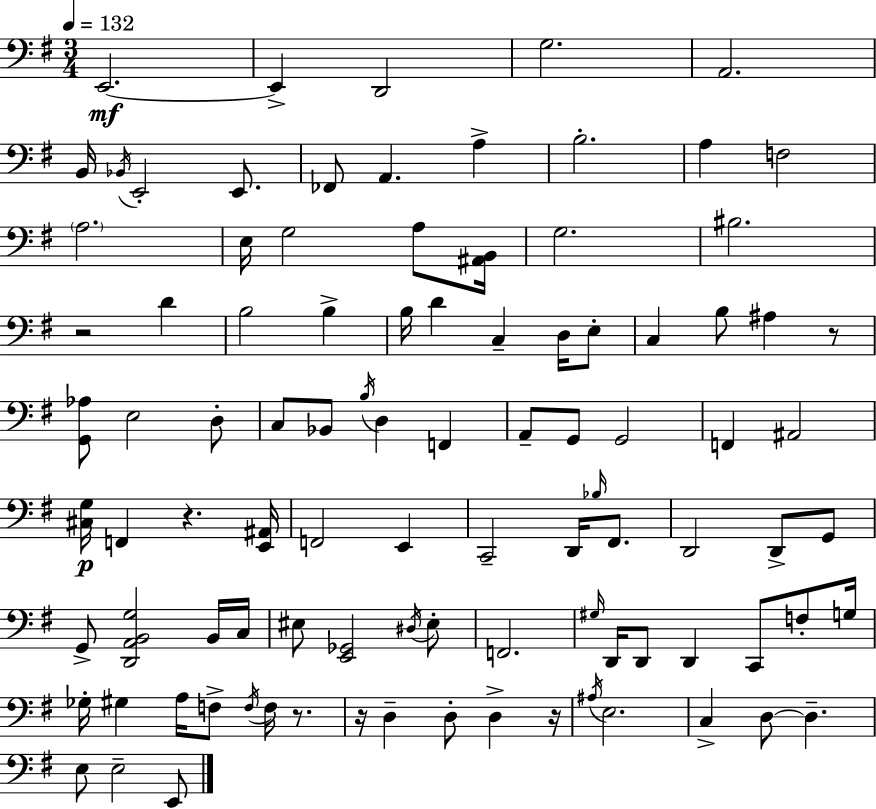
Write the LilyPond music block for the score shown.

{
  \clef bass
  \numericTimeSignature
  \time 3/4
  \key e \minor
  \tempo 4 = 132
  e,2.~\mf | e,4-> d,2 | g2. | a,2. | \break b,16 \acciaccatura { bes,16 } e,2-. e,8. | fes,8 a,4. a4-> | b2.-. | a4 f2 | \break \parenthesize a2. | e16 g2 a8 <ais, b,>16 | g2. | bis2. | \break r2 d'4 | b2 b4-> | b16 d'4 c4-- d16 e8-. | c4 b8 ais4 r8 | \break <g, aes>8 e2 d8-. | c8 bes,8 \acciaccatura { b16 } d4 f,4 | a,8-- g,8 g,2 | f,4 ais,2 | \break <cis g>16\p f,4 r4. <e, ais,>16 | f,2 e,4 | c,2-- d,16 \grace { bes16 } fis,8. | d,2 d,8-> g,8 | \break g,8-> <d, a, b, g>2 b,16 c16 | eis8 <e, ges,>2 \acciaccatura { dis16 } eis8-. | f,2. | \grace { gis16 } d,16 d,8 d,4 c,8 f8-. g16 | \break ges16-. gis4 a16 f8-> \acciaccatura { f16 } f16 r8. | r16 d4-- d8-. d4-> r16 | \acciaccatura { ais16 } e2. | c4-> d8~ d4.-- | \break e8 e2-- e,8 | \bar "|."
}